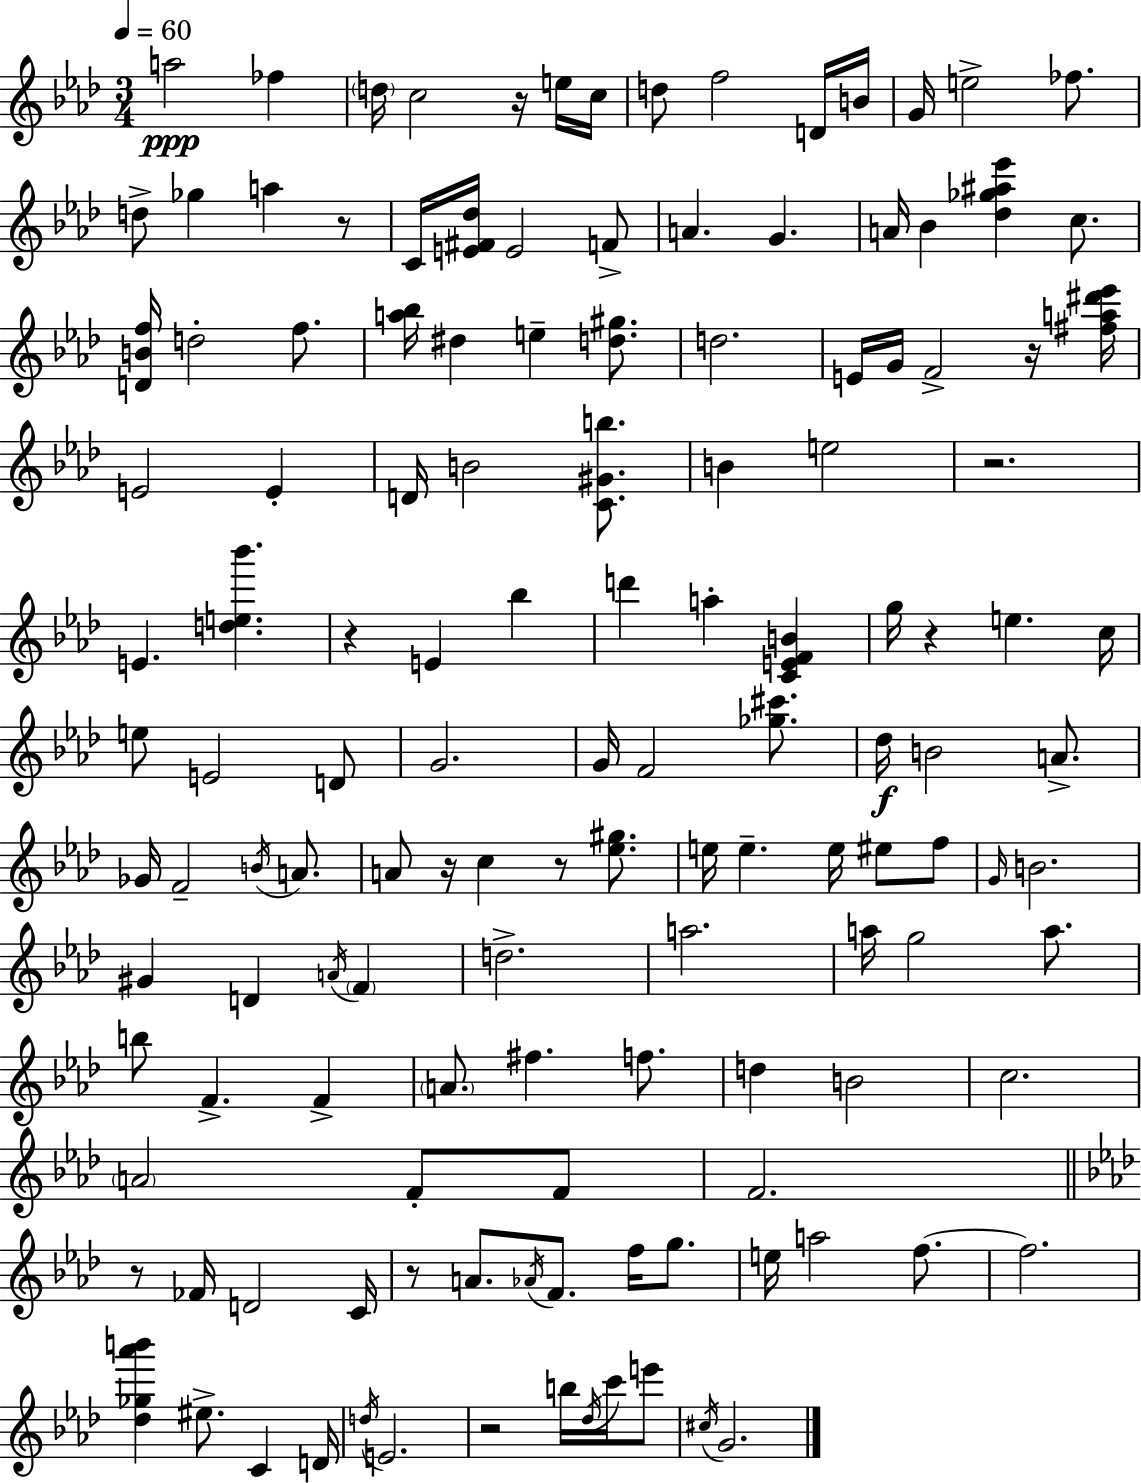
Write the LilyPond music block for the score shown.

{
  \clef treble
  \numericTimeSignature
  \time 3/4
  \key aes \major
  \tempo 4 = 60
  a''2\ppp fes''4 | \parenthesize d''16 c''2 r16 e''16 c''16 | d''8 f''2 d'16 b'16 | g'16 e''2-> fes''8. | \break d''8-> ges''4 a''4 r8 | c'16 <e' fis' des''>16 e'2 f'8-> | a'4. g'4. | a'16 bes'4 <des'' ges'' ais'' ees'''>4 c''8. | \break <d' b' f''>16 d''2-. f''8. | <a'' bes''>16 dis''4 e''4-- <d'' gis''>8. | d''2. | e'16 g'16 f'2-> r16 <fis'' a'' dis''' ees'''>16 | \break e'2 e'4-. | d'16 b'2 <c' gis' b''>8. | b'4 e''2 | r2. | \break e'4. <d'' e'' bes'''>4. | r4 e'4 bes''4 | d'''4 a''4-. <c' e' f' b'>4 | g''16 r4 e''4. c''16 | \break e''8 e'2 d'8 | g'2. | g'16 f'2 <ges'' cis'''>8. | des''16\f b'2 a'8.-> | \break ges'16 f'2-- \acciaccatura { b'16 } a'8. | a'8 r16 c''4 r8 <ees'' gis''>8. | e''16 e''4.-- e''16 eis''8 f''8 | \grace { g'16 } b'2. | \break gis'4 d'4 \acciaccatura { a'16 } \parenthesize f'4 | d''2.-> | a''2. | a''16 g''2 a''8. | \break b''8 f'4.-> f'4-> | \parenthesize a'8. fis''4. f''8. | d''4 b'2 | c''2. | \break \parenthesize a'2 f'8-. f'8 | f'2. | \bar "||" \break \key f \minor r8 fes'16 d'2 c'16 | r8 a'8. \acciaccatura { aes'16 } f'8. f''16 g''8. | e''16 a''2 f''8.~ | f''2. | \break <des'' ges'' aes''' b'''>4 eis''8.-> c'4 d'16 | \acciaccatura { d''16 } e'2. | r2 b''16 \acciaccatura { des''16 } c'''16 e'''8 | \acciaccatura { cis''16 } g'2. | \break \bar "|."
}